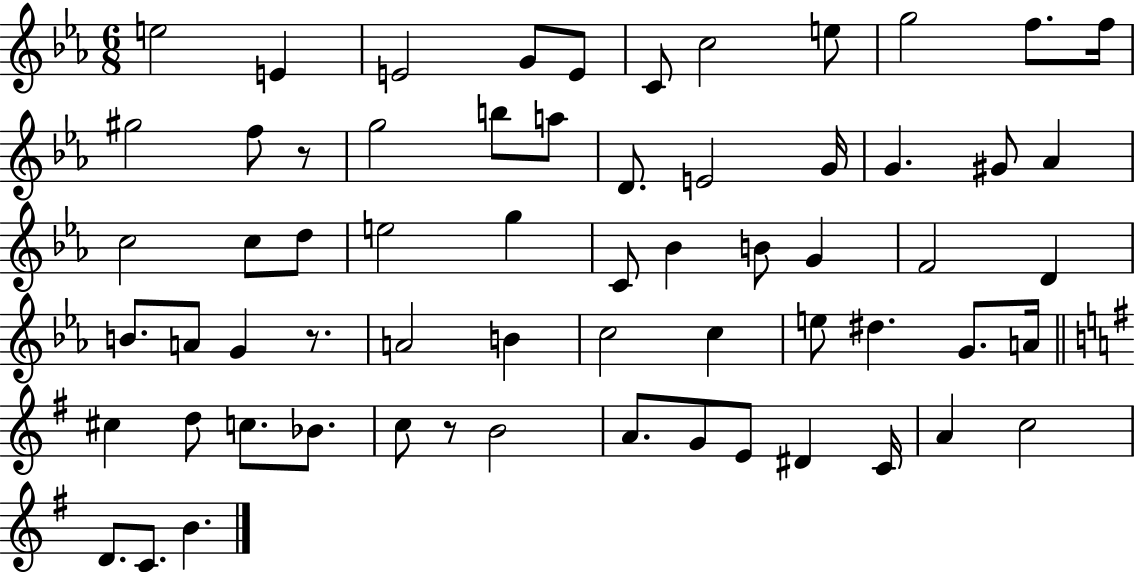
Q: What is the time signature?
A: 6/8